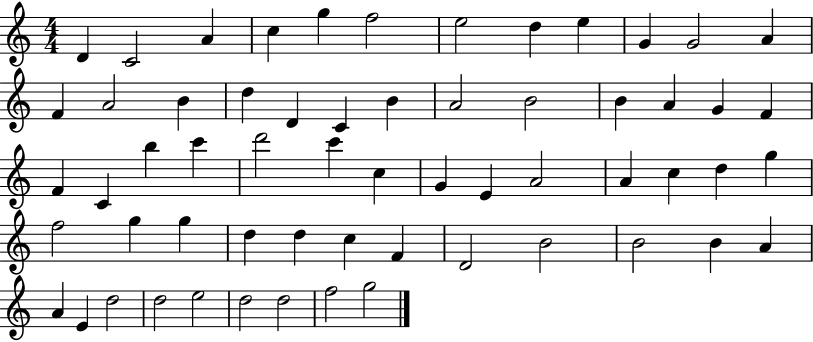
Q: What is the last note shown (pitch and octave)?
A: G5